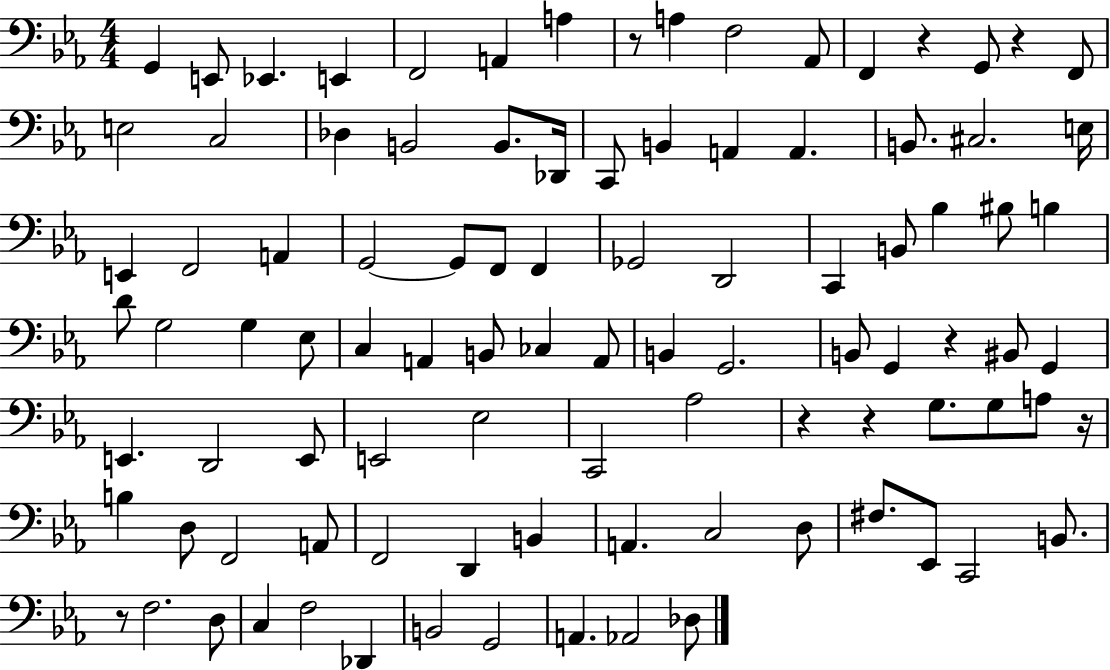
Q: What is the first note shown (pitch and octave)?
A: G2